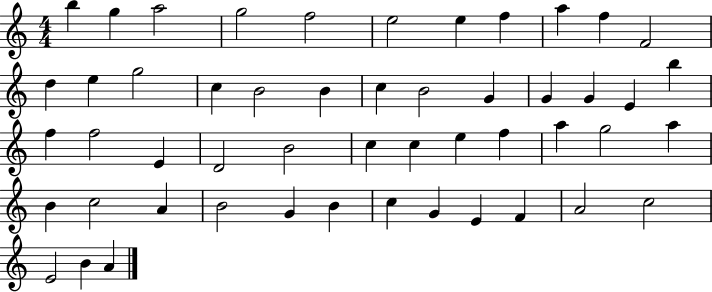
B5/q G5/q A5/h G5/h F5/h E5/h E5/q F5/q A5/q F5/q F4/h D5/q E5/q G5/h C5/q B4/h B4/q C5/q B4/h G4/q G4/q G4/q E4/q B5/q F5/q F5/h E4/q D4/h B4/h C5/q C5/q E5/q F5/q A5/q G5/h A5/q B4/q C5/h A4/q B4/h G4/q B4/q C5/q G4/q E4/q F4/q A4/h C5/h E4/h B4/q A4/q